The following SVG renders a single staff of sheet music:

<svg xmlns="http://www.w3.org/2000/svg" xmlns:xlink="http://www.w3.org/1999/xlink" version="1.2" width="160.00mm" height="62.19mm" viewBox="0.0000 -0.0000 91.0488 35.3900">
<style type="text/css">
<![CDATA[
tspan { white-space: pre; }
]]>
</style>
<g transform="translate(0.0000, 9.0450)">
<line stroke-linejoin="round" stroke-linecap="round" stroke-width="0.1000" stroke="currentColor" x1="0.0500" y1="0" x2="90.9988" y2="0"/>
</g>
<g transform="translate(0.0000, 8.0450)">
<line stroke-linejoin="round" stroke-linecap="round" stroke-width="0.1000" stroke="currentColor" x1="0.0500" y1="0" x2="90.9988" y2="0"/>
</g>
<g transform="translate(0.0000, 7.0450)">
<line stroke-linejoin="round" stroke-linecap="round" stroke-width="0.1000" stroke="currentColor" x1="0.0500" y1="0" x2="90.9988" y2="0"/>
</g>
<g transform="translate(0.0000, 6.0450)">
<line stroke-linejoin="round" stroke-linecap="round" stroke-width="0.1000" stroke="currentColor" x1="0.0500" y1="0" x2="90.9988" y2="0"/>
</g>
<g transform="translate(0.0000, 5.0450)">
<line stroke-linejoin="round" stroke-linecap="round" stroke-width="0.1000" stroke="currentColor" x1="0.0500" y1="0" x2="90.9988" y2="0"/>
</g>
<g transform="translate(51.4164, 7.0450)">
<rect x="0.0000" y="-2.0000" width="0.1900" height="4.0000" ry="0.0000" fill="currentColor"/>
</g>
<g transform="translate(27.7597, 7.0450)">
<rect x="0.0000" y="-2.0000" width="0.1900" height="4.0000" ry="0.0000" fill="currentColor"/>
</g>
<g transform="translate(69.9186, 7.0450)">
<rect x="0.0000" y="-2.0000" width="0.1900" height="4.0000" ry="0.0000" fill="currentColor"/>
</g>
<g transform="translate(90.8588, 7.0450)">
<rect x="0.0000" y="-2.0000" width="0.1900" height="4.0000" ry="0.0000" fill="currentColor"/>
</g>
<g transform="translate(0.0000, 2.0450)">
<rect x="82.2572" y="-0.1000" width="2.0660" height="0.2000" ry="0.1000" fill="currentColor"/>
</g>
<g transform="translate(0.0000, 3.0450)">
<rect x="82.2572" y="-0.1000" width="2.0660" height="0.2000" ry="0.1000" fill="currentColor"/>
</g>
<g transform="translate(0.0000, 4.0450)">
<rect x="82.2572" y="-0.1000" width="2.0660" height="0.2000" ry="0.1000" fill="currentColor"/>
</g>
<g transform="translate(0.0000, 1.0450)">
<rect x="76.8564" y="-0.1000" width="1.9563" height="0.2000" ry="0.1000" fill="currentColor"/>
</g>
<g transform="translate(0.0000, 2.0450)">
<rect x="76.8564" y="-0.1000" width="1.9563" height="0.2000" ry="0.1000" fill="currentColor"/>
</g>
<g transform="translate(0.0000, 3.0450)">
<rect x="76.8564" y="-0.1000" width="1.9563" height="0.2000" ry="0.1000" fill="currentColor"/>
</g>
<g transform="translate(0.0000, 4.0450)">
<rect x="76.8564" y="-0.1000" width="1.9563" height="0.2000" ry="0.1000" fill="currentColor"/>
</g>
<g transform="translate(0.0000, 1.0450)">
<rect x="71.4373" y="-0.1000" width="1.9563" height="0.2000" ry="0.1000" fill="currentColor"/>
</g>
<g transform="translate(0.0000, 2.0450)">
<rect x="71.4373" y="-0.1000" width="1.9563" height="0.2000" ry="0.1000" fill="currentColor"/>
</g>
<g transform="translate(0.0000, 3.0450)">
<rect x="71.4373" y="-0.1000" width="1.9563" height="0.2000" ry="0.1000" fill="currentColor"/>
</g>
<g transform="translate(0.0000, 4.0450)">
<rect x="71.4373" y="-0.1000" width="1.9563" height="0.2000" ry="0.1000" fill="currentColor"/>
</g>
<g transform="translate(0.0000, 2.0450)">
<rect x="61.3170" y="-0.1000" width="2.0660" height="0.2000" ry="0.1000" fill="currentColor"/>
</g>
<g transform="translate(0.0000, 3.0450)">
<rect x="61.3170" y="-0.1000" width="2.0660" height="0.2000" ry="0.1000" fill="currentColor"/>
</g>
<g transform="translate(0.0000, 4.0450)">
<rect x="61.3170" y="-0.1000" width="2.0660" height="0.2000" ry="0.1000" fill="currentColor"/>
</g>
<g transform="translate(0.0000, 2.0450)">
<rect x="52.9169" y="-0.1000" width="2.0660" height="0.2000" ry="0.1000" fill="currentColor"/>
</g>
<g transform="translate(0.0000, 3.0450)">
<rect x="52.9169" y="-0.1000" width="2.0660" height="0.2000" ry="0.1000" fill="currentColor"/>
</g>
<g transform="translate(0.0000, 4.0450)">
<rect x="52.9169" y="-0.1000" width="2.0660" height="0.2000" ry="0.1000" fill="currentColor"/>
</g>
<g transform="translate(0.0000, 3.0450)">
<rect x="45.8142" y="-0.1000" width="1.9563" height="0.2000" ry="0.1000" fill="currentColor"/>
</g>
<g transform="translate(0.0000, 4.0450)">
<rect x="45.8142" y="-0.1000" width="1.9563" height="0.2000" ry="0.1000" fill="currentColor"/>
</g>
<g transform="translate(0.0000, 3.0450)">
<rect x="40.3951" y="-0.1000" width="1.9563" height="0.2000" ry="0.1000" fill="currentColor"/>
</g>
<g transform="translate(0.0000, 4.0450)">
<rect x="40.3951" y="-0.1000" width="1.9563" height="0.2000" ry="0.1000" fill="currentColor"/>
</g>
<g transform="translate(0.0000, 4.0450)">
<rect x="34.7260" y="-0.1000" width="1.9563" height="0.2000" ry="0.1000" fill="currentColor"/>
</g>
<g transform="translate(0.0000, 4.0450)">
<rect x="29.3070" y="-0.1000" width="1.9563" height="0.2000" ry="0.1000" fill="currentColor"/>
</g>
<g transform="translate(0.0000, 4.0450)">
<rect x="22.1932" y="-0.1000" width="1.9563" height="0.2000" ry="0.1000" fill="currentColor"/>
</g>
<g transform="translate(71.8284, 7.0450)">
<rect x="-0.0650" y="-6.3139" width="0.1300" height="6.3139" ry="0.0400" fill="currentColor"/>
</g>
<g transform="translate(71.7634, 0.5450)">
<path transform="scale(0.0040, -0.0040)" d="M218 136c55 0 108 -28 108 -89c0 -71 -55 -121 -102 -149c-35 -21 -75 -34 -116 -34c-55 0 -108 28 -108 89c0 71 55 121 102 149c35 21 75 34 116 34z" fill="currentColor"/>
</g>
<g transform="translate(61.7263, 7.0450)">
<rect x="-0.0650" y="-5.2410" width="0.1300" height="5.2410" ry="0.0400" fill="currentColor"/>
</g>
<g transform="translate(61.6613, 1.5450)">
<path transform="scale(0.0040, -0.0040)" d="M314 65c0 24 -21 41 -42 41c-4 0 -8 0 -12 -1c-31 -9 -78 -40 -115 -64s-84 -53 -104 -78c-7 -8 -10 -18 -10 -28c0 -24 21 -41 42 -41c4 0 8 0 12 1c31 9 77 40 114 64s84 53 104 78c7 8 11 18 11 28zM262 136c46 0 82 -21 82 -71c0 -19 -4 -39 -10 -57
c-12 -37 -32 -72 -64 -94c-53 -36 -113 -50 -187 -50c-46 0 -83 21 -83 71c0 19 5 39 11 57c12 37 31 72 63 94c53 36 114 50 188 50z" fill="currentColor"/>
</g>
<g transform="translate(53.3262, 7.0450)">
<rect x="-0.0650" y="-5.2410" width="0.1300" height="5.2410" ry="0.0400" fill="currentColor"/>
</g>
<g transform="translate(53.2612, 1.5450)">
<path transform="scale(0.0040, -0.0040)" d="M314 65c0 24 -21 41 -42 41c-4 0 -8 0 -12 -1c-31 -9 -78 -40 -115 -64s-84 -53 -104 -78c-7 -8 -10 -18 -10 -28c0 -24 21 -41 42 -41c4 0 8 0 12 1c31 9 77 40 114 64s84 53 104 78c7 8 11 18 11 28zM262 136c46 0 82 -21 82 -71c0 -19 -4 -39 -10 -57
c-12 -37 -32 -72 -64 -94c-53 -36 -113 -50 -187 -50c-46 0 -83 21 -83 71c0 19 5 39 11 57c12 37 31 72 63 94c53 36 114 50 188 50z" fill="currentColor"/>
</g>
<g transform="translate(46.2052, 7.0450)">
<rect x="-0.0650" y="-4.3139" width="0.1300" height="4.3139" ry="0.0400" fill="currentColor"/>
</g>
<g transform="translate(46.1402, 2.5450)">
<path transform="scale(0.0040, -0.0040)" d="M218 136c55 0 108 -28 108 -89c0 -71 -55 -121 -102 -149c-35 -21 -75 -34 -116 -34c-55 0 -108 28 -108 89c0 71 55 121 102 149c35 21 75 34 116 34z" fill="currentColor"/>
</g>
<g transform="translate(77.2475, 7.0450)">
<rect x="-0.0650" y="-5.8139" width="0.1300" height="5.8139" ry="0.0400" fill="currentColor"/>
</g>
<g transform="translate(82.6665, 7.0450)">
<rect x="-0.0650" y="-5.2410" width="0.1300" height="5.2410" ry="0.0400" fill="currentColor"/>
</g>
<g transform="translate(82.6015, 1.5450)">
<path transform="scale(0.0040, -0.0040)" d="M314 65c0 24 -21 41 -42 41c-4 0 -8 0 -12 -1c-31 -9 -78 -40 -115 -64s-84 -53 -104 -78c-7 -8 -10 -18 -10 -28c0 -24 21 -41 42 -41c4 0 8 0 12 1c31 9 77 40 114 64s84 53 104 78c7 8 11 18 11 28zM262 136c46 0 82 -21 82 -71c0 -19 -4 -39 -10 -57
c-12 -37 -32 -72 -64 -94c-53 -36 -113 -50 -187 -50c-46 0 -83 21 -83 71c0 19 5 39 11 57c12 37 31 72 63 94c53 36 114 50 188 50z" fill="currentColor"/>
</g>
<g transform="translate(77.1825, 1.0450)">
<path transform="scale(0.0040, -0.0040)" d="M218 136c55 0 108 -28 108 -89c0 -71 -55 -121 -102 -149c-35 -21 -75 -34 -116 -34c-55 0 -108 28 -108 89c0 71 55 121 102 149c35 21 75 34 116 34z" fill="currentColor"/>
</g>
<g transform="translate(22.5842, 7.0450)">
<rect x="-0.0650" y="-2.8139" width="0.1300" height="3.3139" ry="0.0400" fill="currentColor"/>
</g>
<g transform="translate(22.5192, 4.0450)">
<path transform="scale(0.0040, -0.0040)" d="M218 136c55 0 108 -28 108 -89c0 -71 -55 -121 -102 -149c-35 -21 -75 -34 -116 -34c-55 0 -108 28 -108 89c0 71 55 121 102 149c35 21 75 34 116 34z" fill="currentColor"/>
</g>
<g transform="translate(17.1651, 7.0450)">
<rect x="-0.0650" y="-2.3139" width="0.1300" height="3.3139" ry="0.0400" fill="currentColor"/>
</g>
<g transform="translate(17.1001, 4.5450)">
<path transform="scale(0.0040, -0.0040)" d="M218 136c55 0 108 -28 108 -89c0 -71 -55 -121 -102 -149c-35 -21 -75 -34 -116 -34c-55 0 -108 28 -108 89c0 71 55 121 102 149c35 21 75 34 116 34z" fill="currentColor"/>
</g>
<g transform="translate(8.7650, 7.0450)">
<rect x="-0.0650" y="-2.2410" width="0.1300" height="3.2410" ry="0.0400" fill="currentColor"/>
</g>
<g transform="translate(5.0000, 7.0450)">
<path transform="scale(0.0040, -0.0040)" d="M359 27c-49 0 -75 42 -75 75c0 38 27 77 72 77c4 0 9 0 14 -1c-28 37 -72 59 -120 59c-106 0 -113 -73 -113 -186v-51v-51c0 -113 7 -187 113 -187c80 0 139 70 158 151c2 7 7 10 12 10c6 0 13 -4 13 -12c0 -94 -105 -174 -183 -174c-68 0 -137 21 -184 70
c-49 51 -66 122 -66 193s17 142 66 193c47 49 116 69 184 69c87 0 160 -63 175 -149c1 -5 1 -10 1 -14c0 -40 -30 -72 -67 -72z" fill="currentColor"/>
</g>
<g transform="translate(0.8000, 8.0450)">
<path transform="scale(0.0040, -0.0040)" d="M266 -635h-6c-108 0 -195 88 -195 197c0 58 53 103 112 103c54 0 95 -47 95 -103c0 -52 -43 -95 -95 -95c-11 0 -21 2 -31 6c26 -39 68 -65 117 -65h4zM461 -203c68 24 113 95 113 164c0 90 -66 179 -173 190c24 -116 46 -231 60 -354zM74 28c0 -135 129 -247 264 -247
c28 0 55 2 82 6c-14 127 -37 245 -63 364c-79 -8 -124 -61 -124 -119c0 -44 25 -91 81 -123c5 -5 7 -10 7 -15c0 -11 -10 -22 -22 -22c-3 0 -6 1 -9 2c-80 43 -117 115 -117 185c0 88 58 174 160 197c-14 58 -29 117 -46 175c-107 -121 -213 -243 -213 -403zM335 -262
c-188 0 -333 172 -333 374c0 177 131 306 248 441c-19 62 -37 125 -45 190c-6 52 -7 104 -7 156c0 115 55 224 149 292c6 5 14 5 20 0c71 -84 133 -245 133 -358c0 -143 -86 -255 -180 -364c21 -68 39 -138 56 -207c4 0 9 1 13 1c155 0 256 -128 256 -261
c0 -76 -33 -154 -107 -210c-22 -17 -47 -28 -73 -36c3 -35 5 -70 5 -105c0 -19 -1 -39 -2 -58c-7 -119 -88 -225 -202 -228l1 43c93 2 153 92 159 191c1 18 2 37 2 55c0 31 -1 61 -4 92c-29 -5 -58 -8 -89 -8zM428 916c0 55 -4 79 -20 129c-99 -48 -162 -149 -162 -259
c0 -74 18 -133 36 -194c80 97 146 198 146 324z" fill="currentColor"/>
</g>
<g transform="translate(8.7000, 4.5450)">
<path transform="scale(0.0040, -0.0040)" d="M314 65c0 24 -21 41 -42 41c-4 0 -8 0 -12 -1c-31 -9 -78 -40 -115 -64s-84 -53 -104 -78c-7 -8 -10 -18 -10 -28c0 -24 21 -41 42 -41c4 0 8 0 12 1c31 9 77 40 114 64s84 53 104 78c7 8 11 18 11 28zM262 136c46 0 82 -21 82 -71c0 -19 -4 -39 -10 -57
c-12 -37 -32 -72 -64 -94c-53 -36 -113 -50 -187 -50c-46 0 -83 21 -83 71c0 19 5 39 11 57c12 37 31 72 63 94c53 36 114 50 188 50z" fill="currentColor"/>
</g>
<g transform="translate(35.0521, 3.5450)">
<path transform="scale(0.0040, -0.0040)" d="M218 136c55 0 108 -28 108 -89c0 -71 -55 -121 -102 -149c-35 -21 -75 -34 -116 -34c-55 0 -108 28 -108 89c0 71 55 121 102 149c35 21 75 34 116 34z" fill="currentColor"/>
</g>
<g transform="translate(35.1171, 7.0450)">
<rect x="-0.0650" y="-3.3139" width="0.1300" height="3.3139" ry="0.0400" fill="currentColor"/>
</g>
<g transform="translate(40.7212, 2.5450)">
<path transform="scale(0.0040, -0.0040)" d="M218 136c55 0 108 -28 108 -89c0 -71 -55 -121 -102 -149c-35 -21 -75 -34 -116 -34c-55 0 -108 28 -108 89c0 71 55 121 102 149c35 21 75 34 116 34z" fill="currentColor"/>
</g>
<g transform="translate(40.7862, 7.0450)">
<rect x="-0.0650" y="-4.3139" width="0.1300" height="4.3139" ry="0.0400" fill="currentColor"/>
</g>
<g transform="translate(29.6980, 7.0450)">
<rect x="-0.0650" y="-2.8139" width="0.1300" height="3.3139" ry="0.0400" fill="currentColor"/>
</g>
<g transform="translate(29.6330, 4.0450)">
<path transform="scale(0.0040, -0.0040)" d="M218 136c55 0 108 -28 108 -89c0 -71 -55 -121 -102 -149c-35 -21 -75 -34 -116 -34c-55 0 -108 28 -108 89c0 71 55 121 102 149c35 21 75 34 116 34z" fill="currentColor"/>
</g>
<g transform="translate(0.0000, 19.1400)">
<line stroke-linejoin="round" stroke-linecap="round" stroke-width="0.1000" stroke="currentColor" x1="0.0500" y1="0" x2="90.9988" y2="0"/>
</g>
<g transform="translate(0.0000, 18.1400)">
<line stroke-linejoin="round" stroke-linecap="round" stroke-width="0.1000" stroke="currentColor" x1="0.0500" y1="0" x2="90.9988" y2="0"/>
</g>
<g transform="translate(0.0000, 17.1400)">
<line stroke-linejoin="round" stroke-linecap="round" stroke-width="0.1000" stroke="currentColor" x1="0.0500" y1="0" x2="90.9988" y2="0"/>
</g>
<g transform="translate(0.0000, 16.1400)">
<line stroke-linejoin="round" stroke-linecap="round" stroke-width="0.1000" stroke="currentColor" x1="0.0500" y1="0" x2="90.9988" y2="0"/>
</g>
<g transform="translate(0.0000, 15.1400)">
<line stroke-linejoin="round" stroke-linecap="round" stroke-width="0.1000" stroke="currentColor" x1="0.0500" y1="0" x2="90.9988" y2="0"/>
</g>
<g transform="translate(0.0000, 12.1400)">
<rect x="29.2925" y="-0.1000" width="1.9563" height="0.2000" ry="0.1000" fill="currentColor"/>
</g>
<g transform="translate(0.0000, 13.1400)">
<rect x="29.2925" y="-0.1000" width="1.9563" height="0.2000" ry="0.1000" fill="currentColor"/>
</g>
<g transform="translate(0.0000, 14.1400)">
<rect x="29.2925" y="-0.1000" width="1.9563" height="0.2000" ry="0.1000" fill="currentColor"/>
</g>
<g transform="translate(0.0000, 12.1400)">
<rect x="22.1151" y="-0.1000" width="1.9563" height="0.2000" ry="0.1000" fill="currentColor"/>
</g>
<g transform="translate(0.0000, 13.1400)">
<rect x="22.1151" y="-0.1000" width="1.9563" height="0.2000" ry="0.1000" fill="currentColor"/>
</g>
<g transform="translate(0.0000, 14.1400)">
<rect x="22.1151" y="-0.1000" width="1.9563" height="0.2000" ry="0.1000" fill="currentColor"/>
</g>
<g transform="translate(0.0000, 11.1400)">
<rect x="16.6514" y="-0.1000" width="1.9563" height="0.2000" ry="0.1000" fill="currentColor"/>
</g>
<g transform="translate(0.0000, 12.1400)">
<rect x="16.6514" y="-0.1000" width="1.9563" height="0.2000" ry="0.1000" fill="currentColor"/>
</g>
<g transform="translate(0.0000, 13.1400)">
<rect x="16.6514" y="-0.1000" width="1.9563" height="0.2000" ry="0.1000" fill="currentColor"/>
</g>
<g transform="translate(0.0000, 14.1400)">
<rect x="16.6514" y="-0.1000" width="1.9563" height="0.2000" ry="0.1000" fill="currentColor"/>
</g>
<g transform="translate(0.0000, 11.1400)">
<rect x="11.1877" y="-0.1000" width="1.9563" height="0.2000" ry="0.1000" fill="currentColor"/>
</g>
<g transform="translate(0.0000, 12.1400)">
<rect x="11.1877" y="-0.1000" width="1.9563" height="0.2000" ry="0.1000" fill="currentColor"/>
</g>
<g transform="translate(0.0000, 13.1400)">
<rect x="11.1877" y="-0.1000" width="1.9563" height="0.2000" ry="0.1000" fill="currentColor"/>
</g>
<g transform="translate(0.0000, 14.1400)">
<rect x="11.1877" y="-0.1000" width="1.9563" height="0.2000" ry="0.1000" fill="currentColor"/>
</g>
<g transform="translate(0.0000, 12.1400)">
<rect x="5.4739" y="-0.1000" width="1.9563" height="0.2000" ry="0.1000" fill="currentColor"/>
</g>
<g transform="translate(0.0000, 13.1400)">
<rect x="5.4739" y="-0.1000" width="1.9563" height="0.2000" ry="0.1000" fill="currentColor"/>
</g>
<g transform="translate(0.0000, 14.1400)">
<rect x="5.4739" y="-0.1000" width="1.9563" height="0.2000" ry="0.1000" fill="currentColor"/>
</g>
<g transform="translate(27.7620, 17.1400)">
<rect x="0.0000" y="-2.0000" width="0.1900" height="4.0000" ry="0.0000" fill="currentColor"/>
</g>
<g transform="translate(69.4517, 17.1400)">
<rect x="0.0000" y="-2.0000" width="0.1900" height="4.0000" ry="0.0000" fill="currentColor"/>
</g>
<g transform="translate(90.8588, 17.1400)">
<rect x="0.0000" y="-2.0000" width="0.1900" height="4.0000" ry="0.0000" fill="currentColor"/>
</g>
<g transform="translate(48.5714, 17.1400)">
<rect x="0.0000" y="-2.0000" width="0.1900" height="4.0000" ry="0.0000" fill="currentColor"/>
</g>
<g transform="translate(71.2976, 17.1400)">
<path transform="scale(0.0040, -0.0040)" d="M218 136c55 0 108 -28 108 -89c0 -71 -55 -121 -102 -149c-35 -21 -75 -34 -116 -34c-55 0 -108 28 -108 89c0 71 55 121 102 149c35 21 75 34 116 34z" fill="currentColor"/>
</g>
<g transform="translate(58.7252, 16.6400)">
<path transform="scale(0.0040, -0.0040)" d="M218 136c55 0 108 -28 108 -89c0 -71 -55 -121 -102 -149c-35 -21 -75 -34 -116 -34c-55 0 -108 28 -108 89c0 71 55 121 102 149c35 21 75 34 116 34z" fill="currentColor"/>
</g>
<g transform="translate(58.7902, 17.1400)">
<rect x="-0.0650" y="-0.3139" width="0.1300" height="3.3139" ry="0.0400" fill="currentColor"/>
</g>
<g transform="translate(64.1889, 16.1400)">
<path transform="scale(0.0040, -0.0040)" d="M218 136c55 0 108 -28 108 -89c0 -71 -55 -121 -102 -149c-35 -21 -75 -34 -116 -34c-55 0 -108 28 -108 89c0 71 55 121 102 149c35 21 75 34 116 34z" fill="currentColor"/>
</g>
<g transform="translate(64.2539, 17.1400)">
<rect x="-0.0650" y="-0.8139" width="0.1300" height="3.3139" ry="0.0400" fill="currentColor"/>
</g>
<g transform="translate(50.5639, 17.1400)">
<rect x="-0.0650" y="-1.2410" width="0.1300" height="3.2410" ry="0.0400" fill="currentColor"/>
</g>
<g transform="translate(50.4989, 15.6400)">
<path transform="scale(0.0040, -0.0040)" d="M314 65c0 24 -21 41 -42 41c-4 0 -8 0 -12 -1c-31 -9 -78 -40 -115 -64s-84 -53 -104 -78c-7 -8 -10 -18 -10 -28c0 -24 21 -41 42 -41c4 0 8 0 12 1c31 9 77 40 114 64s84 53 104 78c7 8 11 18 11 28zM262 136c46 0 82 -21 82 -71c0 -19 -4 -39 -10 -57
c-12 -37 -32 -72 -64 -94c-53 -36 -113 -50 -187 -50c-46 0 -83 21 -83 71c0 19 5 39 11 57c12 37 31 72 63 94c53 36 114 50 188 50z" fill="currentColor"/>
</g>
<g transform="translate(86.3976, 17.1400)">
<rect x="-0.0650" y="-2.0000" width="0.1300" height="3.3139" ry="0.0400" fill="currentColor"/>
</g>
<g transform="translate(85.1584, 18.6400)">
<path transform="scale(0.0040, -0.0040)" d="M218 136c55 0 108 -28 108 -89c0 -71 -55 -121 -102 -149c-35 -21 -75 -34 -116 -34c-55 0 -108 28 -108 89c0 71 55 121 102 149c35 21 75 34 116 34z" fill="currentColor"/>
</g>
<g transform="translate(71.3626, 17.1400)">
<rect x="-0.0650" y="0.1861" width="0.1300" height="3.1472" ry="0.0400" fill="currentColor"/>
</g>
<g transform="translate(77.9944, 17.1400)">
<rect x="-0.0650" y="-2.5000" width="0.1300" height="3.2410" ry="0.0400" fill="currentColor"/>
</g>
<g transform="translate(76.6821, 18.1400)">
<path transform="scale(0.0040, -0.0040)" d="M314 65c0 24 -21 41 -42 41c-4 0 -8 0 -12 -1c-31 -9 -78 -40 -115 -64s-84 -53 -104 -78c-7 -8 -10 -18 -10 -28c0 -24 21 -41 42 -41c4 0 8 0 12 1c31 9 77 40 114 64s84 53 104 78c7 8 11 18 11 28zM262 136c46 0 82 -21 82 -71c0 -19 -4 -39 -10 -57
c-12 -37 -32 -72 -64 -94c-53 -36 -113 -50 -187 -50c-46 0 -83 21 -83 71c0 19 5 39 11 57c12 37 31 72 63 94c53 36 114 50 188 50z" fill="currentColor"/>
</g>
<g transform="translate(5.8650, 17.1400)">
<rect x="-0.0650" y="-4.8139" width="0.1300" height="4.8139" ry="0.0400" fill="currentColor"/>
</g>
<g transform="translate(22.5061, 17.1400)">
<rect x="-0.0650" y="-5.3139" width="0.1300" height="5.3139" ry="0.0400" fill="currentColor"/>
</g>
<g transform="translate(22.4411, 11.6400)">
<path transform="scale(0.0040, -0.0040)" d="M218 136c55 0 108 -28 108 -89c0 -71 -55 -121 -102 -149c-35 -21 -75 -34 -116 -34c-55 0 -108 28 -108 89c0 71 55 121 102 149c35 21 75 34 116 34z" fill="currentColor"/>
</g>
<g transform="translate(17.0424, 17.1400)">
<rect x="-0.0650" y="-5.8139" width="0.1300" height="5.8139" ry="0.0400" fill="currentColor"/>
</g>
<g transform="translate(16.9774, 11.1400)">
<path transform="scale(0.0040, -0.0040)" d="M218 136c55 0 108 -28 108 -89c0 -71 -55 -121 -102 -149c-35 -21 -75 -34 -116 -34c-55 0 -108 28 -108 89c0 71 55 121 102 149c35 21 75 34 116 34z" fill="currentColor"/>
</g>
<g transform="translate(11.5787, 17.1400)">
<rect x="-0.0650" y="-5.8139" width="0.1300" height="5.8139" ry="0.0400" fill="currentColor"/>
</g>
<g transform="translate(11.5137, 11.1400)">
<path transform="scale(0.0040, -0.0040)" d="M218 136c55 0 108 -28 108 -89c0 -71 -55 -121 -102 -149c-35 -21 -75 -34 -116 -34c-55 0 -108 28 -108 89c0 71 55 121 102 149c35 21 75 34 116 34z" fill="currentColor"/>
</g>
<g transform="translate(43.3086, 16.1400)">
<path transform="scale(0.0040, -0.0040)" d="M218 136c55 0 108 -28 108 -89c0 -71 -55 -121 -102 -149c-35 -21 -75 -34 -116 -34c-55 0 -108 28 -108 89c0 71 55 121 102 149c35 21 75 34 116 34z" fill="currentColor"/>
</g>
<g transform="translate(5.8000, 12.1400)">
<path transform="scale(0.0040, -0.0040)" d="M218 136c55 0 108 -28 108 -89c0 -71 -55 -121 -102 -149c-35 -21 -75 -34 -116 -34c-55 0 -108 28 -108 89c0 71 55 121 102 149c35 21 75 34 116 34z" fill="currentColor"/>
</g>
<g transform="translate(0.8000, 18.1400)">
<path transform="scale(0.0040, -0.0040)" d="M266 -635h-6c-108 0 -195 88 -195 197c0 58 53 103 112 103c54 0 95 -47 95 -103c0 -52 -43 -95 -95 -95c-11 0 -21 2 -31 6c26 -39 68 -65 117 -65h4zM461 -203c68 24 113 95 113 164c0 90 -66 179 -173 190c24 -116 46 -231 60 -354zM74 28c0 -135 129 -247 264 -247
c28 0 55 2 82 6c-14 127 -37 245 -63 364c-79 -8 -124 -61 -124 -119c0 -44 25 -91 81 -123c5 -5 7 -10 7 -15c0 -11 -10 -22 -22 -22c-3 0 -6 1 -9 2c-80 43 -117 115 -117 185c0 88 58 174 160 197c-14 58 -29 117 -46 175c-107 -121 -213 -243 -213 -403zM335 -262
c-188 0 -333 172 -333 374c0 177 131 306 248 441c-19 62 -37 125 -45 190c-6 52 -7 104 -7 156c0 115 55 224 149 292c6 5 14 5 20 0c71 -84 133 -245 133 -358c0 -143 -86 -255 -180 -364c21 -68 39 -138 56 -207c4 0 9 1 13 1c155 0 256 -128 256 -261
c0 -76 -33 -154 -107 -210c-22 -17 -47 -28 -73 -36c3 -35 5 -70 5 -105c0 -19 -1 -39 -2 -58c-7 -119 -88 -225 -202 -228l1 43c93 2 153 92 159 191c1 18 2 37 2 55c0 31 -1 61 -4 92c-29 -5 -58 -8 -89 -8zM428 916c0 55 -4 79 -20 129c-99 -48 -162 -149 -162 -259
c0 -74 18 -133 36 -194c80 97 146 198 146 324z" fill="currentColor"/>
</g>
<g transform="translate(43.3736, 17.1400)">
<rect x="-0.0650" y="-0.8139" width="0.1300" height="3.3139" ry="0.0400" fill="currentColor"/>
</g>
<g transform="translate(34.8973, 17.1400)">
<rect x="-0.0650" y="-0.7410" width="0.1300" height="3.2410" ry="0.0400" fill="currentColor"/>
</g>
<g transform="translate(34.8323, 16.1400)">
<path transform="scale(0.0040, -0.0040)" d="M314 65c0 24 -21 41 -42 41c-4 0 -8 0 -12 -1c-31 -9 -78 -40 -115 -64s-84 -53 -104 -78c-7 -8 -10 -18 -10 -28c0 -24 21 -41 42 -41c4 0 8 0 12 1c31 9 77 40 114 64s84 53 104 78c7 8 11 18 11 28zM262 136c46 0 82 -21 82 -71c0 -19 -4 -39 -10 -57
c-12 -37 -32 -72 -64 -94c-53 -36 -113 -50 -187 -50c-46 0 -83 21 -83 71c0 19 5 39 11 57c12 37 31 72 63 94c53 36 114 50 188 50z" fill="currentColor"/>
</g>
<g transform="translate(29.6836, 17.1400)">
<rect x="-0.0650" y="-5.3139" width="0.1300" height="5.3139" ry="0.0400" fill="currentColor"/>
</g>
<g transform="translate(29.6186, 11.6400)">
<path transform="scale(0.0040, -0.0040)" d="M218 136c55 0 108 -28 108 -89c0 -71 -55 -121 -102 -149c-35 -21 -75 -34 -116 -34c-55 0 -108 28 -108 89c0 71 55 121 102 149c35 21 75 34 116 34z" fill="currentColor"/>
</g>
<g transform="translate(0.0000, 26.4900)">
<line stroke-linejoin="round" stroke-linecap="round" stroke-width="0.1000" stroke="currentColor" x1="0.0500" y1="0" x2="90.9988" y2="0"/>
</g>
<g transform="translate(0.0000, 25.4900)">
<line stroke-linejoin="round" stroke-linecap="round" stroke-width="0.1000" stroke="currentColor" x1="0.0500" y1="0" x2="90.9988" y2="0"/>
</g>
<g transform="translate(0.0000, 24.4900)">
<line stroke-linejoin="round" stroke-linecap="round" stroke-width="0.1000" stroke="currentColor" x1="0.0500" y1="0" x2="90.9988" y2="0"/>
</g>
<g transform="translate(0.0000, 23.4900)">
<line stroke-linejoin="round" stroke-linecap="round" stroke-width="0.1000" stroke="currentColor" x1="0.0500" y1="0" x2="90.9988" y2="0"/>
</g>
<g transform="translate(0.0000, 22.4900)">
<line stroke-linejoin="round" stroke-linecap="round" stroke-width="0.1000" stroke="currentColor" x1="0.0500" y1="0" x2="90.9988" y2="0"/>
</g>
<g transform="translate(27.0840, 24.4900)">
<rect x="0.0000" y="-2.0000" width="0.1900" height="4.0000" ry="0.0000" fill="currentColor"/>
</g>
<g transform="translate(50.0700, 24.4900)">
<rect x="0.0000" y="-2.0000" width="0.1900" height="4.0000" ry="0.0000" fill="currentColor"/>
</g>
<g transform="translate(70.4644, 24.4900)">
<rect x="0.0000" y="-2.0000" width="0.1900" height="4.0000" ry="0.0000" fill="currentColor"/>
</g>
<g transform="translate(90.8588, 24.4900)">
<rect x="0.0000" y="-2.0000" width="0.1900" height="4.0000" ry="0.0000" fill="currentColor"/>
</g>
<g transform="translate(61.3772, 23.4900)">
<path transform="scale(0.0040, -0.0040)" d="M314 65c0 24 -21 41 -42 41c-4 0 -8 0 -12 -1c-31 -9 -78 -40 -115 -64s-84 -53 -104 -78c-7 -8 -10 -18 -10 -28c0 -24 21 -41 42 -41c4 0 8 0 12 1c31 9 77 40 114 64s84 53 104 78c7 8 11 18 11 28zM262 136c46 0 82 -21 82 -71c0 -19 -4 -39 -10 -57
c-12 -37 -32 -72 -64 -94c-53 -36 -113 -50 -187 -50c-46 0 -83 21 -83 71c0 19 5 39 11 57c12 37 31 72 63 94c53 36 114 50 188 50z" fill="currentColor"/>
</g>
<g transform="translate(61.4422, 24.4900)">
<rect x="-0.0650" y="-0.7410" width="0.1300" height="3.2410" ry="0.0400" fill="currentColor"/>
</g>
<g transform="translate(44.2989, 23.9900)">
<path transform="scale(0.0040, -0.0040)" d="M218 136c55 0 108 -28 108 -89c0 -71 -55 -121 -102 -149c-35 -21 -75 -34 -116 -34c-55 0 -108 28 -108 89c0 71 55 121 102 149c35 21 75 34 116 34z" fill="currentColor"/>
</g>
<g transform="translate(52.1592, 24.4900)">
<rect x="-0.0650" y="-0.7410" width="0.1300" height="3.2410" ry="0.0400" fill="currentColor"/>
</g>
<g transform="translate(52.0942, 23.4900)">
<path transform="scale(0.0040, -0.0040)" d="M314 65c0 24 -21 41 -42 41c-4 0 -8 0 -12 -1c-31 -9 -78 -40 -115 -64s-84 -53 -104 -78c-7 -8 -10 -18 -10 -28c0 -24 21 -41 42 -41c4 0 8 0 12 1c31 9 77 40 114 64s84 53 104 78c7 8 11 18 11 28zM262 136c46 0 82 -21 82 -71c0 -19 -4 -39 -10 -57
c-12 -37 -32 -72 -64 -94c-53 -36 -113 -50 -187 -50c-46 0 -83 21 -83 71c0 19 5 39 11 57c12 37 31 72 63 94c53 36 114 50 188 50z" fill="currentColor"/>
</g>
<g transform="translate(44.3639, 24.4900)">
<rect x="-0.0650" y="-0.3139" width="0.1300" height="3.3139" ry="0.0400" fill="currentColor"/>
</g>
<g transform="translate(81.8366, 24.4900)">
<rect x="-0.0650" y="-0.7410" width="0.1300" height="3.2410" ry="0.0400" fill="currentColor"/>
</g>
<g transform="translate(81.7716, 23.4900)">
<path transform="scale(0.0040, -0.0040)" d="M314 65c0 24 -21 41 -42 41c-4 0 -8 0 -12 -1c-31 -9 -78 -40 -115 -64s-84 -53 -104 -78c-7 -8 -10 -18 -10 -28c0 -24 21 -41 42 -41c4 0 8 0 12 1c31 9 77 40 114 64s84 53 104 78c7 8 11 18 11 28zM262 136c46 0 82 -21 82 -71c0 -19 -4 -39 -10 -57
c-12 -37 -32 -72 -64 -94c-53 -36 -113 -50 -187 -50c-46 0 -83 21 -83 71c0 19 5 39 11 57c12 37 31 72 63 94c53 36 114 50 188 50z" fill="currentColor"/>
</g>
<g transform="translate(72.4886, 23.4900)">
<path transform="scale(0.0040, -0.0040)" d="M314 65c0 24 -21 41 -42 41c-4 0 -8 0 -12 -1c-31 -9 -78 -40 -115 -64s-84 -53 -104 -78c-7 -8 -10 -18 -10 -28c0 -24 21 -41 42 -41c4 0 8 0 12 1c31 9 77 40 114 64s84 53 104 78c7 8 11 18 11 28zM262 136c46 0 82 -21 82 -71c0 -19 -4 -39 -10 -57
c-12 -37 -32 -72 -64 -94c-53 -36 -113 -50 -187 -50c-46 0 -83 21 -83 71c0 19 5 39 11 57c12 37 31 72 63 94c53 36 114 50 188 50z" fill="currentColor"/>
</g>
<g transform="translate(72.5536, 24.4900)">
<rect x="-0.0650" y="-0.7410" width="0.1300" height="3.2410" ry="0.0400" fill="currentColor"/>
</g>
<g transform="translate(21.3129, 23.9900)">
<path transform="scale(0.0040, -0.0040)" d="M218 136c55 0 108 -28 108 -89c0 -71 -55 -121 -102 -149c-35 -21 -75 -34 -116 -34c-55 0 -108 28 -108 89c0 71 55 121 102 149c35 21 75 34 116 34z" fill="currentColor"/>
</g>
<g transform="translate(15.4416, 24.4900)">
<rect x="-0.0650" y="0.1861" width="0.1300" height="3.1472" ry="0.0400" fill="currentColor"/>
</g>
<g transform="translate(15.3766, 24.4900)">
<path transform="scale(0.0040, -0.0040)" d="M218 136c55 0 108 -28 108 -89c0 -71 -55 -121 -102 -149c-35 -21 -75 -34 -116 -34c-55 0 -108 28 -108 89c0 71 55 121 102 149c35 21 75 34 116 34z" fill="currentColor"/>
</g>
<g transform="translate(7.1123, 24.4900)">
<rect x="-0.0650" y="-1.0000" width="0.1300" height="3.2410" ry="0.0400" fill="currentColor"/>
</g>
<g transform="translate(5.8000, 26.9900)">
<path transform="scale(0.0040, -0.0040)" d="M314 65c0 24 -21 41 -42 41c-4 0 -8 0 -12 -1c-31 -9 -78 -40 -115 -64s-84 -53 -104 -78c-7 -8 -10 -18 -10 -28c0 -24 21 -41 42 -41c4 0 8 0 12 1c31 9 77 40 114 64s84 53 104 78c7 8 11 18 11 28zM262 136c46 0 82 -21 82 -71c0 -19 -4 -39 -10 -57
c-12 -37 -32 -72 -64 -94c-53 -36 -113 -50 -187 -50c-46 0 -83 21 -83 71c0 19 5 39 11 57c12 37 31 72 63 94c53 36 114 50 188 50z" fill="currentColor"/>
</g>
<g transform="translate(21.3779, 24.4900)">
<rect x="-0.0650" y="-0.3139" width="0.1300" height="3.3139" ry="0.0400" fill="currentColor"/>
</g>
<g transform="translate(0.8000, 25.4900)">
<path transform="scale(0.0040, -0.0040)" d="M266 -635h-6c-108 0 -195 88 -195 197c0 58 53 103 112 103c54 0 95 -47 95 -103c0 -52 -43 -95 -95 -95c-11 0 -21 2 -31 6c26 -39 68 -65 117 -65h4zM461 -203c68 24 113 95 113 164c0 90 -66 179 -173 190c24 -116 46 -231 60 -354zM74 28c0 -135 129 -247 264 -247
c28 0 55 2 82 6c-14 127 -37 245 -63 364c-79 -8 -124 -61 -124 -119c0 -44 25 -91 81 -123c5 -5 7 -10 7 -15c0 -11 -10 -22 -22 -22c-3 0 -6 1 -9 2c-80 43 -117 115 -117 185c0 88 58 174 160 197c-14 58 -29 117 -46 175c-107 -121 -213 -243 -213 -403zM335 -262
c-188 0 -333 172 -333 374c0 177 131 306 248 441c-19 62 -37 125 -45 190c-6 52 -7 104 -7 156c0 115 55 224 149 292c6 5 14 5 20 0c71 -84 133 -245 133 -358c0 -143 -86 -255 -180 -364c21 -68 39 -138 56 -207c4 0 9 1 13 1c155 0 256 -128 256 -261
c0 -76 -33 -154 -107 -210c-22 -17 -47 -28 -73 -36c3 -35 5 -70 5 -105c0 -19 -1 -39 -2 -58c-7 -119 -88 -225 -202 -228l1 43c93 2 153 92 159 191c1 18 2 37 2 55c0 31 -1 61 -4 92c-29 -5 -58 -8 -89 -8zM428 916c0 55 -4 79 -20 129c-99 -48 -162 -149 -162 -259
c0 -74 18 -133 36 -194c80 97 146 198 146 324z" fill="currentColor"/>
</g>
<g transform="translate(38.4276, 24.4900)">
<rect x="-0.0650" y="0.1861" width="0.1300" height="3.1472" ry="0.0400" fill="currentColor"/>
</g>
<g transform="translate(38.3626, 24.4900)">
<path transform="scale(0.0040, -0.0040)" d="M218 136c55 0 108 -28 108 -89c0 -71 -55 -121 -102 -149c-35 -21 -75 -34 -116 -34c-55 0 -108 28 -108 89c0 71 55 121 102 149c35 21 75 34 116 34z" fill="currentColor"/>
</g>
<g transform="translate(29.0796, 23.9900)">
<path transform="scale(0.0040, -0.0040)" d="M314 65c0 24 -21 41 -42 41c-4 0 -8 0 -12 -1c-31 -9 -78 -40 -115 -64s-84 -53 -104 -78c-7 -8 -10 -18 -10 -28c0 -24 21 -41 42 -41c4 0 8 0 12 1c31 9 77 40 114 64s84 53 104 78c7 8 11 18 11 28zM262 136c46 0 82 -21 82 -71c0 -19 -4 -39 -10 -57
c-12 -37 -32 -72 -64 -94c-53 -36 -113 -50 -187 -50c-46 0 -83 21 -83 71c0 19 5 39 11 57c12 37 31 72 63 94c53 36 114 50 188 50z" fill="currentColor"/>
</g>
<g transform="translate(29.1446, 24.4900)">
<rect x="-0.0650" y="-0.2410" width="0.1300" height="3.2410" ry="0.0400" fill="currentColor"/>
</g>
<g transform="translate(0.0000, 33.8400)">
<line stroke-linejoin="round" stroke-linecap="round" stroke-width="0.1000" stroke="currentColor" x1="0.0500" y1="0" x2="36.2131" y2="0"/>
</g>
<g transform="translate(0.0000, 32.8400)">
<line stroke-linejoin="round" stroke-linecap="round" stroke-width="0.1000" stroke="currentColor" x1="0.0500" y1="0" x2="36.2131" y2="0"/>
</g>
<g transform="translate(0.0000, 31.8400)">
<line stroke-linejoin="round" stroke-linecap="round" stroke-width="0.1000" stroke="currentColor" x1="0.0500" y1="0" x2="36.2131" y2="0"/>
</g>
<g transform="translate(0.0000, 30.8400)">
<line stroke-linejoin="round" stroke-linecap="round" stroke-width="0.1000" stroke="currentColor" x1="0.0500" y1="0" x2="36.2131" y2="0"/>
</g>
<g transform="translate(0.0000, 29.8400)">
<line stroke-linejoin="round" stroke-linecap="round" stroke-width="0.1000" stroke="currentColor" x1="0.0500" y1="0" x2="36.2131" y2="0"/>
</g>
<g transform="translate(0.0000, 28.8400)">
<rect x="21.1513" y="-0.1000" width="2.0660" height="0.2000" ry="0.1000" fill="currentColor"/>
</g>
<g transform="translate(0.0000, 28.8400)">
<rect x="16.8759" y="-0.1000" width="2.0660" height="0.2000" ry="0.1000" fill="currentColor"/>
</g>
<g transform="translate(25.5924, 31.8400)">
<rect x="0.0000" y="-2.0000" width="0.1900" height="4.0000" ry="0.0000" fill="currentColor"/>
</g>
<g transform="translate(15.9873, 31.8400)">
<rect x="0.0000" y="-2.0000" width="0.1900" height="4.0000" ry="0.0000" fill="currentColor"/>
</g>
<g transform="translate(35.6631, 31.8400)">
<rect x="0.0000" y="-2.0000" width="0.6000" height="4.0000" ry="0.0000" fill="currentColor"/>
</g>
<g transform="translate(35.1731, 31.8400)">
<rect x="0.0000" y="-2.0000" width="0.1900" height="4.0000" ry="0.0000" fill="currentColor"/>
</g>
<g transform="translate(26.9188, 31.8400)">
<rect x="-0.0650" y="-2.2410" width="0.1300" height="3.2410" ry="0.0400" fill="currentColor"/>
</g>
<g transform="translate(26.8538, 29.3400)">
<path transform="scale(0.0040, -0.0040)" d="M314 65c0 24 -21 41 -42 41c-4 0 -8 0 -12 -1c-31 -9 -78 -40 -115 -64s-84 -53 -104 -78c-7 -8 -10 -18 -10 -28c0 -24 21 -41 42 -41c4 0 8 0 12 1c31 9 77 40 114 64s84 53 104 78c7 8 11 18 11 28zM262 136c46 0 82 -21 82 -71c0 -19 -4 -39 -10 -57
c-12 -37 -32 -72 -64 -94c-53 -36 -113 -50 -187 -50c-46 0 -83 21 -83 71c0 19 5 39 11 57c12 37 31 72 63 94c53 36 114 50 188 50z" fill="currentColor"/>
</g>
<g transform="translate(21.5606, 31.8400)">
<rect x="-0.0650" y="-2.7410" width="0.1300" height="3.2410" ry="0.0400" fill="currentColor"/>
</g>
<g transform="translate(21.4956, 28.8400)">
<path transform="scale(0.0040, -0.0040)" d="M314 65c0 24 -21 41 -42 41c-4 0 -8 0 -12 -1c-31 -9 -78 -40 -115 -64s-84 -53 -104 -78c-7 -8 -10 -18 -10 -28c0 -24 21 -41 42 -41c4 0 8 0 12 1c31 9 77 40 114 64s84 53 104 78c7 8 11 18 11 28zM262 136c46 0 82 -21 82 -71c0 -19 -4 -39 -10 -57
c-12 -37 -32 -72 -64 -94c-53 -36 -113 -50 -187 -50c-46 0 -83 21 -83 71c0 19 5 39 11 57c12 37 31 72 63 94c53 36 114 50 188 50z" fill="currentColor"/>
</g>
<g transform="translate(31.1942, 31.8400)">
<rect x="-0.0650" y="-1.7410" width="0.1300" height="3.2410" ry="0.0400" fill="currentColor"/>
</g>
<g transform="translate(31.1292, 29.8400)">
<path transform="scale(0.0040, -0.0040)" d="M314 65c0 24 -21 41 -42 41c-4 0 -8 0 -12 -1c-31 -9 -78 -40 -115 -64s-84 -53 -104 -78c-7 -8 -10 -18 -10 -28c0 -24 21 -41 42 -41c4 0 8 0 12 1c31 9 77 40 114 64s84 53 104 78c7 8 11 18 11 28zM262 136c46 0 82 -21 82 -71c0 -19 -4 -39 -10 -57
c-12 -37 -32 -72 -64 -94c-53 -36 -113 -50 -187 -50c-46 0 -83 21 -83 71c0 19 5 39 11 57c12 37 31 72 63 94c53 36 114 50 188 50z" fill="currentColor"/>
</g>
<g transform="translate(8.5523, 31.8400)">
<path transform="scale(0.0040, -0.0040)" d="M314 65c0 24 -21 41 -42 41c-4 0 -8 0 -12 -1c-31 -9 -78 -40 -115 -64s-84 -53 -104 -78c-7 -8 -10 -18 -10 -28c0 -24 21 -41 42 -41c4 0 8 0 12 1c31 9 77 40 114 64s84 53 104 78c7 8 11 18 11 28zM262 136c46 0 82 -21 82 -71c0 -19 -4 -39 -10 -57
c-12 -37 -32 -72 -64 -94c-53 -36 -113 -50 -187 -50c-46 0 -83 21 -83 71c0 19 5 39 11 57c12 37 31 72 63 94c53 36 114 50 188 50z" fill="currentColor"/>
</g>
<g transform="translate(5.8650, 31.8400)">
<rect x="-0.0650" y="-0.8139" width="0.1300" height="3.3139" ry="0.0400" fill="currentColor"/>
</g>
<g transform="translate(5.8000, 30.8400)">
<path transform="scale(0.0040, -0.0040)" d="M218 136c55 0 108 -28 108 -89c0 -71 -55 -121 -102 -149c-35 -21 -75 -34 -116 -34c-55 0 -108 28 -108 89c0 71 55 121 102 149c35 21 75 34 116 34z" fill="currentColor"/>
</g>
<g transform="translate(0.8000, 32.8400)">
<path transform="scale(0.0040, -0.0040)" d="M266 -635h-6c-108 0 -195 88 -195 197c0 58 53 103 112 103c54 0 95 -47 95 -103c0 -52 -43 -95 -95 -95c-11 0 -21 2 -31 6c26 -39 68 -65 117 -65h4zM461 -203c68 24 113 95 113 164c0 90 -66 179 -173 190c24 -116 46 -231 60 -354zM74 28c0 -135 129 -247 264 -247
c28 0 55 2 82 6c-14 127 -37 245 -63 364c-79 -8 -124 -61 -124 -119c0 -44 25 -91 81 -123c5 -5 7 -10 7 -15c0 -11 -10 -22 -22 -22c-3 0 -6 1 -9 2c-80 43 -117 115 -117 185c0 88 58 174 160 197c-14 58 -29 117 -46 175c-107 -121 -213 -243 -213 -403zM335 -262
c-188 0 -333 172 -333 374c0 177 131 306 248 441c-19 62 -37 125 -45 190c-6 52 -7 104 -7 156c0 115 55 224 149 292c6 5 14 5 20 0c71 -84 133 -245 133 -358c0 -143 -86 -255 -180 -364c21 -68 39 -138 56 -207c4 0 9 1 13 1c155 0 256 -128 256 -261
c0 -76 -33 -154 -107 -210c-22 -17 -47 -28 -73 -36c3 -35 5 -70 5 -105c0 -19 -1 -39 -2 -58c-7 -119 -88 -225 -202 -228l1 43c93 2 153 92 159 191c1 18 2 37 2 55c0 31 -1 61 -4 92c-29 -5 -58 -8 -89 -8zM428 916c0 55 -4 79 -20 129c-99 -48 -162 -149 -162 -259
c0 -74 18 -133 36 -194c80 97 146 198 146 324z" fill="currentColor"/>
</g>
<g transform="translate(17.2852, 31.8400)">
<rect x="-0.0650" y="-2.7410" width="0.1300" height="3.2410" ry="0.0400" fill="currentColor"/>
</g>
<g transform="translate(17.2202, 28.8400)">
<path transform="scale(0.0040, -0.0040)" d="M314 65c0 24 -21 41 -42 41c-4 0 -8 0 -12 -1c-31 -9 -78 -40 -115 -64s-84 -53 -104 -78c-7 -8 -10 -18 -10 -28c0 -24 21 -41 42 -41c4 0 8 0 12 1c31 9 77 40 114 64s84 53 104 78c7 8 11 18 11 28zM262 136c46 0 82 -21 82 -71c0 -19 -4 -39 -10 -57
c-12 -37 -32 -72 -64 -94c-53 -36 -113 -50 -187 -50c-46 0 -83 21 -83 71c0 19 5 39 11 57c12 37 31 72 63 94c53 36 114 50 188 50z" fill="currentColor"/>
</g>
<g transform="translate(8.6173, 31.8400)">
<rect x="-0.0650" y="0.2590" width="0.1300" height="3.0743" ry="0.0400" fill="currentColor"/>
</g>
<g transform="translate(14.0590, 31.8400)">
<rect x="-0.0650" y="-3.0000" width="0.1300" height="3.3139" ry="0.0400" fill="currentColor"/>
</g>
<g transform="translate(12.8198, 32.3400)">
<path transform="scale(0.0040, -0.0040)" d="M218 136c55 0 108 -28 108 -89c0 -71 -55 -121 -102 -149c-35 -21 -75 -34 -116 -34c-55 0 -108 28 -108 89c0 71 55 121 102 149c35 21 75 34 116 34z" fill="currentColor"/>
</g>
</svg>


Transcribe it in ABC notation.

X:1
T:
M:C
L:1/8
K:C
g4 g2 a2 | a2 b2 d'2 d'2 | f'4 f'4 | a'2 g'2 f'4 |
e'2 g'2 g'2 f'2 | f'2 d4 d2 | e4 c2 d2 | B2 G4 F2 |
D4 B2 c2 | c4 B2 c2 | d4 d4 | d4 d4 |
d2 B4 A2 | a4 a4 | g4 f4 |]